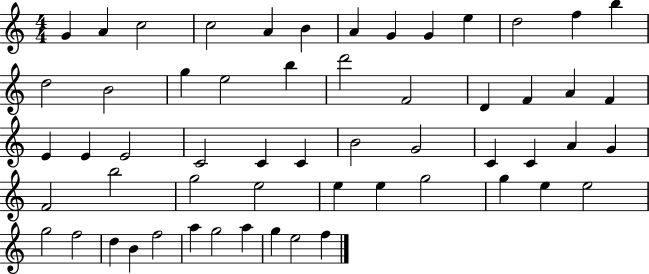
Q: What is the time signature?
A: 4/4